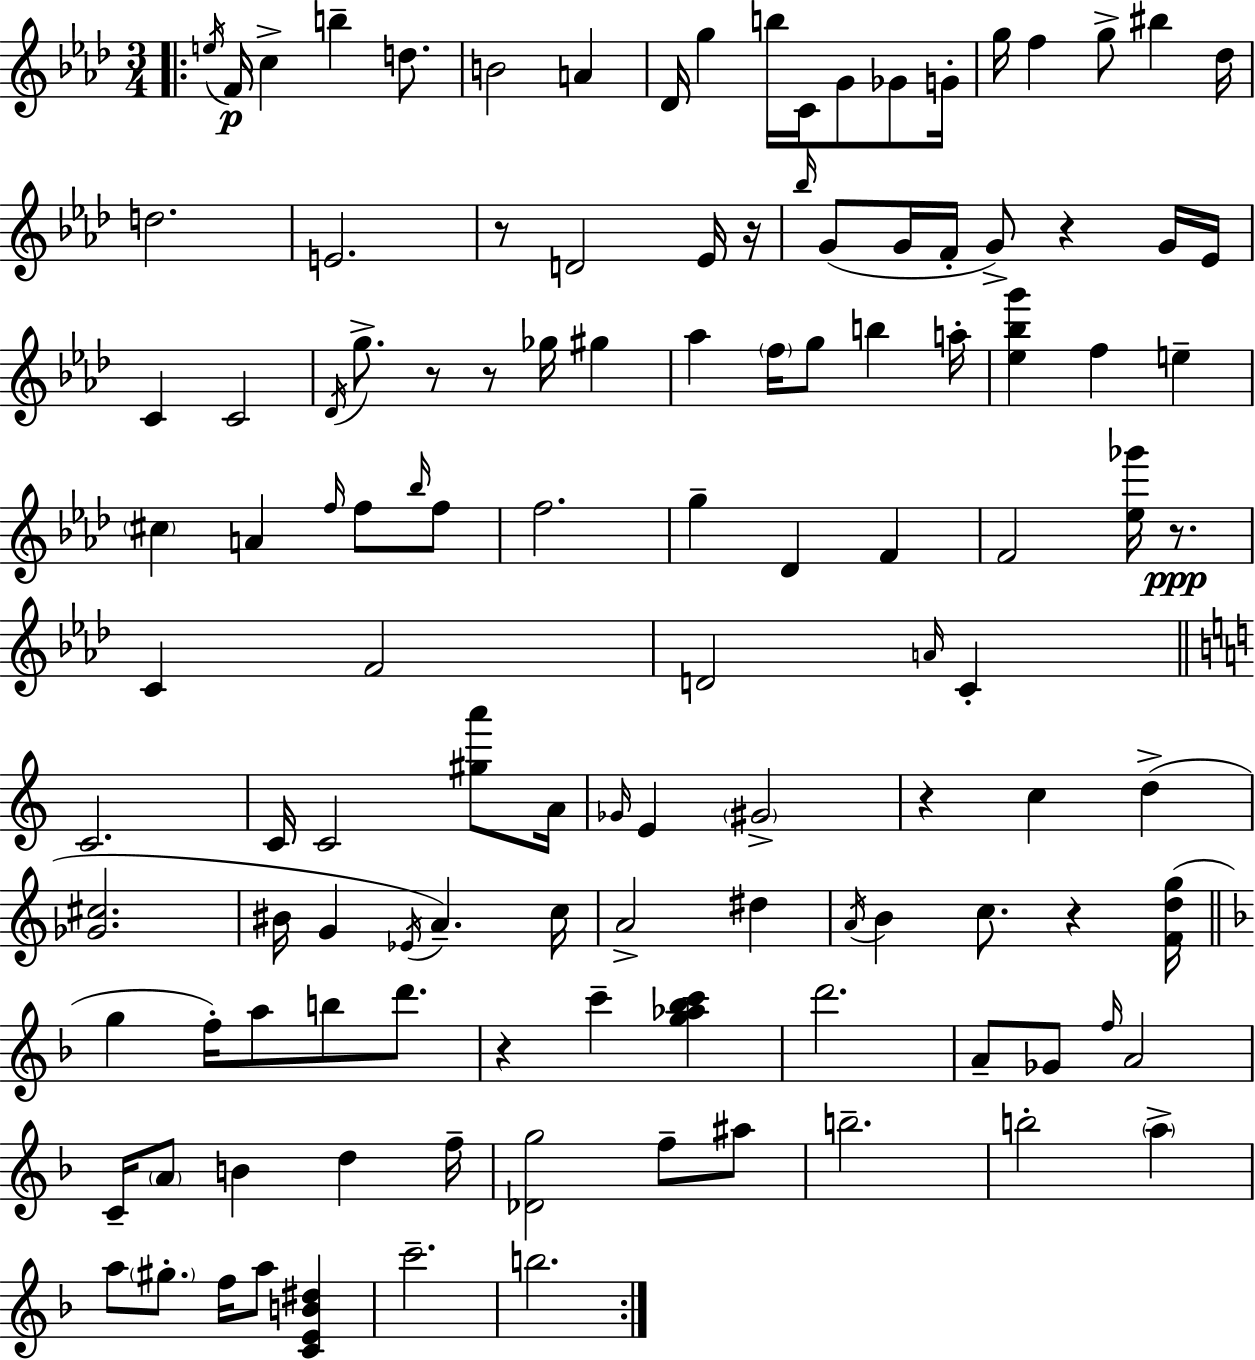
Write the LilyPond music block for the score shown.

{
  \clef treble
  \numericTimeSignature
  \time 3/4
  \key aes \major
  \repeat volta 2 { \bar ".|:" \acciaccatura { e''16 }\p f'16 c''4-> b''4-- d''8. | b'2 a'4 | des'16 g''4 b''16 c'16 g'8 ges'8 g'16-. | g''16 f''4 g''8-> bis''4 des''16 | \break d''2. | e'2. | r8 d'2 ees'16 r16 | \grace { bes''16 }( g'8 g'16 f'16-. g'8->) r4 g'16 ees'16 | \break c'4 c'2 | \acciaccatura { des'16 } g''8.-> r8 r8 ges''16 gis''4 | aes''4 \parenthesize f''16 g''8 b''4 a''16-. | <ees'' bes'' g'''>4 f''4 e''4-- | \break \parenthesize cis''4 a'4 \grace { f''16 } f''8 \grace { bes''16 } f''8 | f''2. | g''4-- des'4 f'4 | f'2 <ees'' ges'''>16 r8.\ppp | \break c'4 f'2 | d'2 \grace { a'16 } c'4-. | \bar "||" \break \key c \major c'2. | c'16 c'2 <gis'' a'''>8 a'16 | \grace { ges'16 } e'4 \parenthesize gis'2-> | r4 c''4 d''4->( | \break <ges' cis''>2. | bis'16 g'4 \acciaccatura { ees'16 }) a'4.-- c''16 | a'2-> dis''4 | \acciaccatura { a'16 } b'4 c''8. r4 <f' d'' g''>16( | \break \bar "||" \break \key f \major g''4 f''16-.) a''8 b''8 d'''8. | r4 c'''4-- <g'' aes'' bes'' c'''>4 | d'''2. | a'8-- ges'8 \grace { f''16 } a'2 | \break c'16-- \parenthesize a'8 b'4 d''4 f''16-- | <des' g''>2 f''8-- ais''8 | b''2.-- | b''2-. \parenthesize a''4-> | \break a''8 \parenthesize gis''8.-. f''16 a''8 <c' e' b' dis''>4 | c'''2.-- | b''2. | }
}